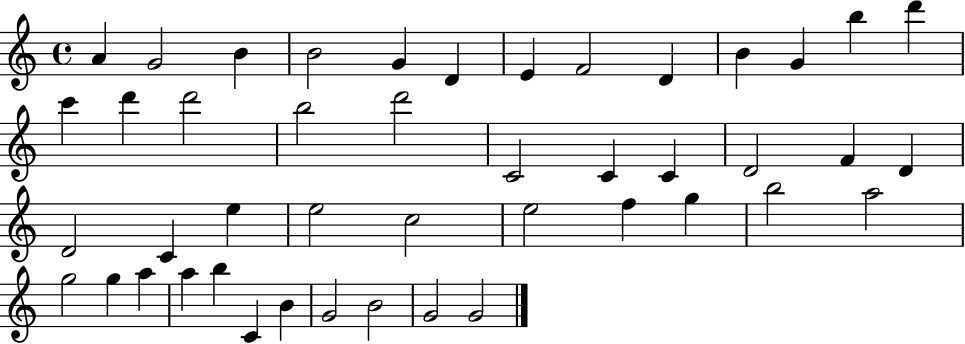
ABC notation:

X:1
T:
M:C
L:1/8
K:C
A2 G4 B2 | B4 G2 D2 | E2 F4 D2 | B2 G2 b2 d'2 |
c'2 d'2 d'4 | b4 d'4 | C4 C2 C2 | D4 F2 D2 |
D4 C2 e2 | e4 c4 | e4 f2 g2 | b4 a4 |
g4 g2 a2 | a2 b2 C2 B2 | G4 B4 | G4 G4 |]